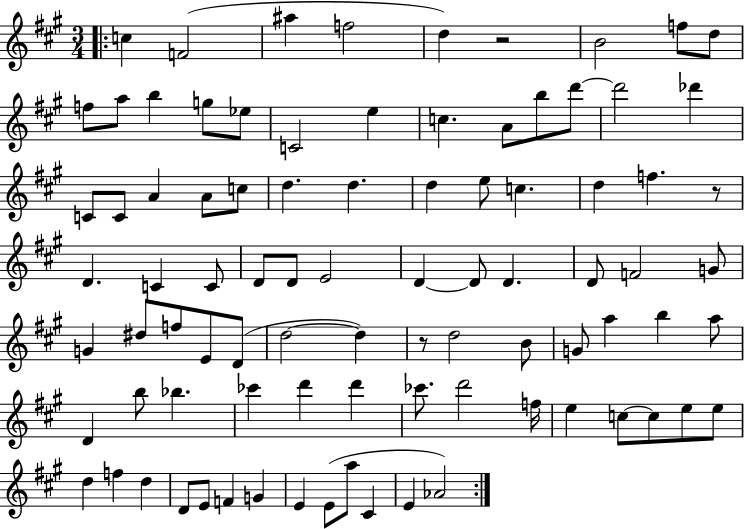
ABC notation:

X:1
T:
M:3/4
L:1/8
K:A
|: =c2 (=F4 | ^a2 =f4 | d2) z4 | B4 =f d |
=f a b2 =g _e | =C4 e2 | =c3 A b d'- | d'4 _d'2 |
=C =C A2 A =c | d3 d3 | d2 e =c3 | d2 =f3 z |
D3 =C2 =C | D D E4 | D2- D D3 | D =F4 =G |
=G2 ^d =f E (=D | d4- d2) | z d4 B | =G a2 b2 a |
D2 b _b3 | _c'2 d'2 d'2 | _c'3/2 d'4 =f/2 | e2 =c- =c e e |
d2 =f2 d2 | D E =F2 =G2 | E2 (E a C2 | E2 _A4) :|